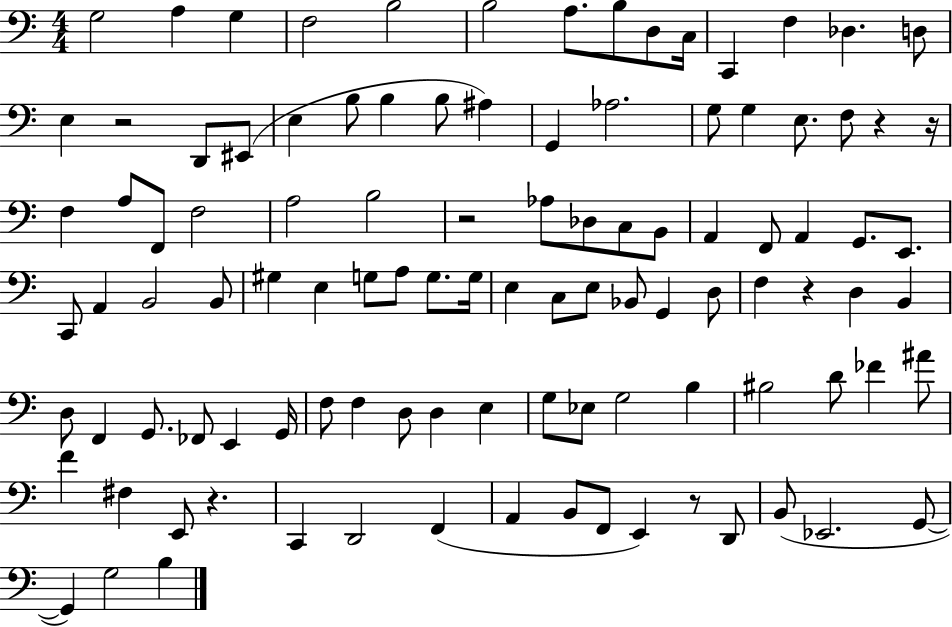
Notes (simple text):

G3/h A3/q G3/q F3/h B3/h B3/h A3/e. B3/e D3/e C3/s C2/q F3/q Db3/q. D3/e E3/q R/h D2/e E#2/e E3/q B3/e B3/q B3/e A#3/q G2/q Ab3/h. G3/e G3/q E3/e. F3/e R/q R/s F3/q A3/e F2/e F3/h A3/h B3/h R/h Ab3/e Db3/e C3/e B2/e A2/q F2/e A2/q G2/e. E2/e. C2/e A2/q B2/h B2/e G#3/q E3/q G3/e A3/e G3/e. G3/s E3/q C3/e E3/e Bb2/e G2/q D3/e F3/q R/q D3/q B2/q D3/e F2/q G2/e. Fb2/e E2/q G2/s F3/e F3/q D3/e D3/q E3/q G3/e Eb3/e G3/h B3/q B#3/h D4/e Fb4/q A#4/e F4/q F#3/q E2/e R/q. C2/q D2/h F2/q A2/q B2/e F2/e E2/q R/e D2/e B2/e Eb2/h. G2/e G2/q G3/h B3/q